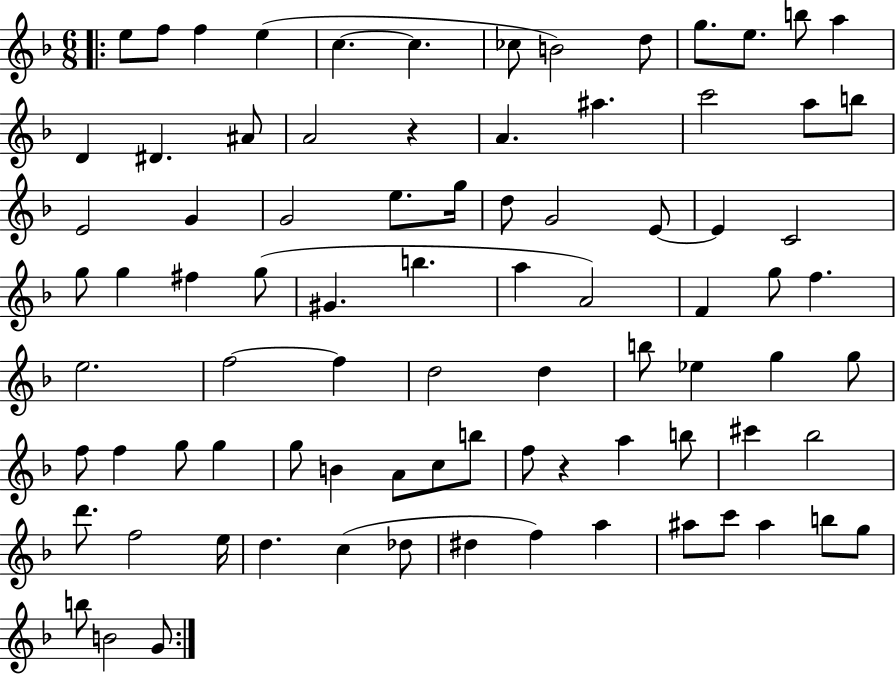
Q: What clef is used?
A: treble